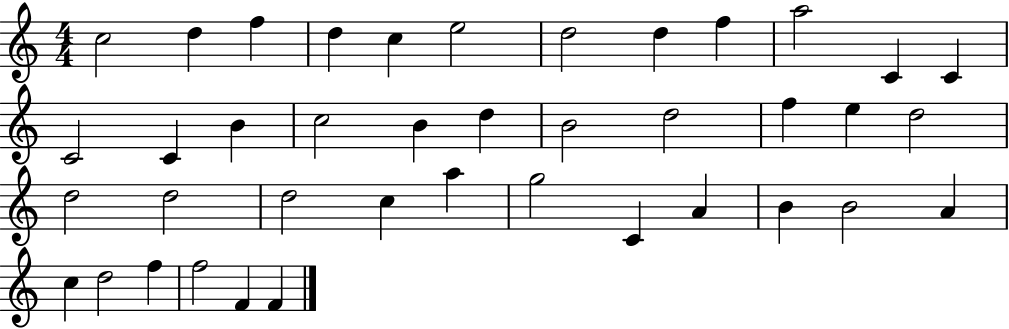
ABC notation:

X:1
T:
M:4/4
L:1/8
K:C
c4 d2 f2 | d2 c2 e4 | d4 d2 f2 | a4 C2 C2 |
C4 C2 B2 | c4 B2 d2 | B4 d4 | f2 e2 d4 |
d4 d4 | d4 c2 a2 | g4 C2 A2 | B2 B4 A2 |
c2 d4 f2 | f4 F2 F2 |]